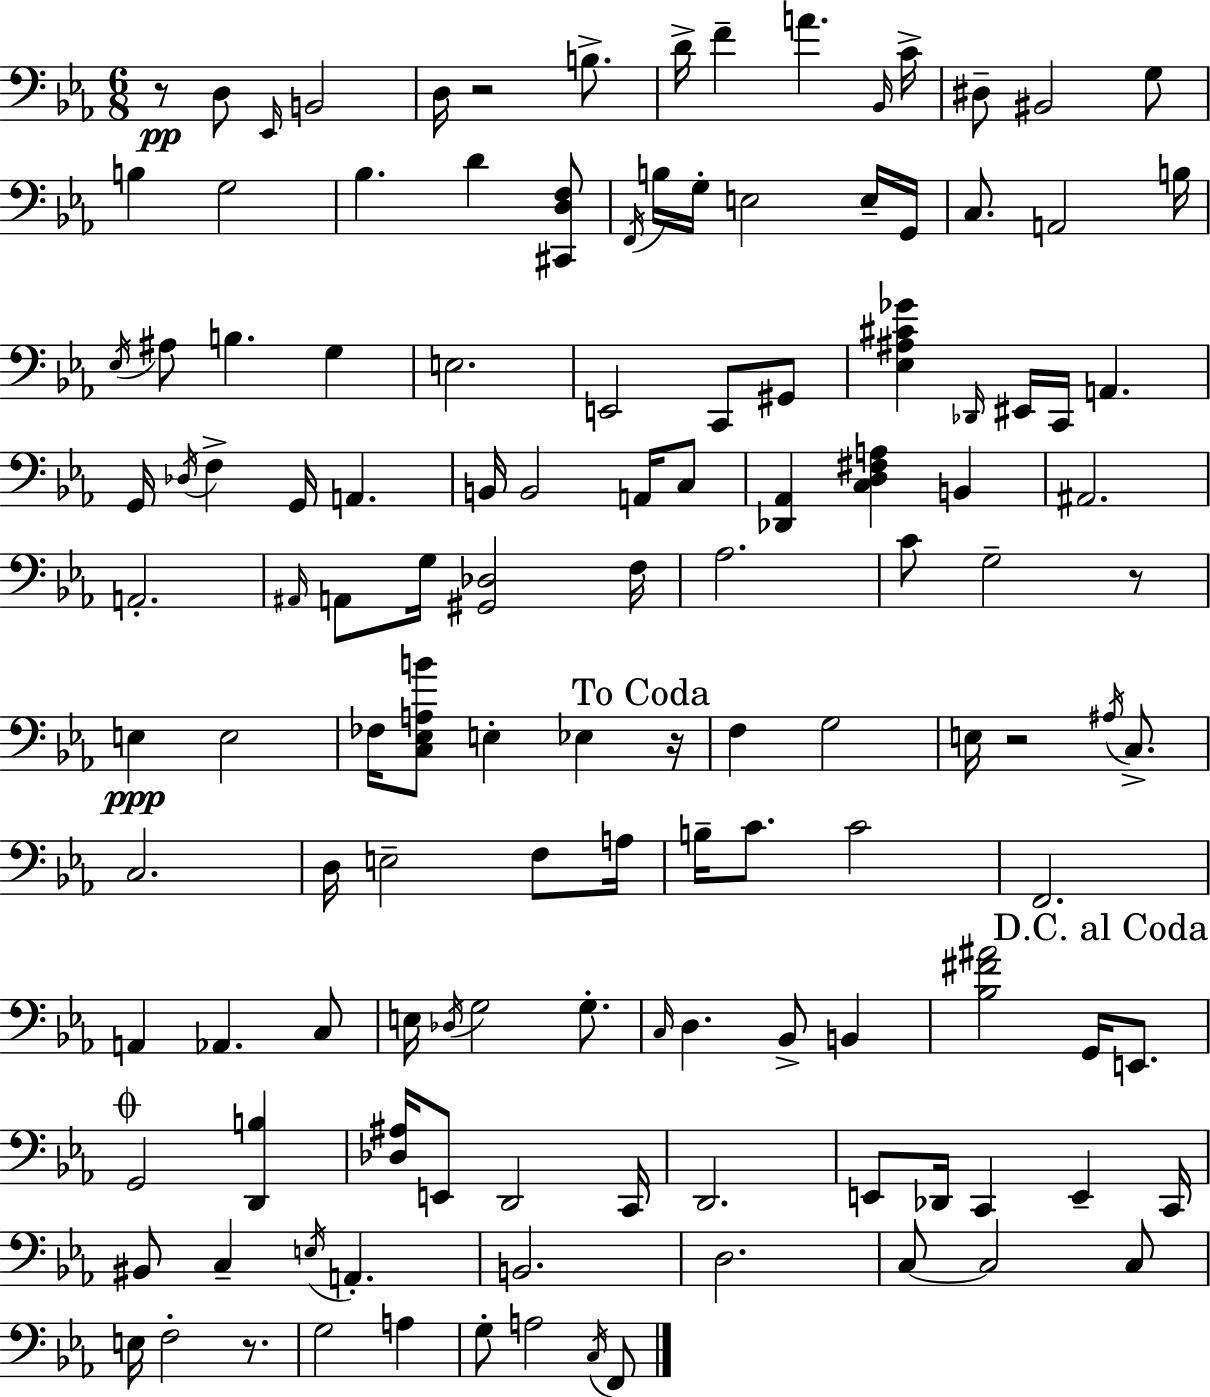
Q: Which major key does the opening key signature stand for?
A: Eb major